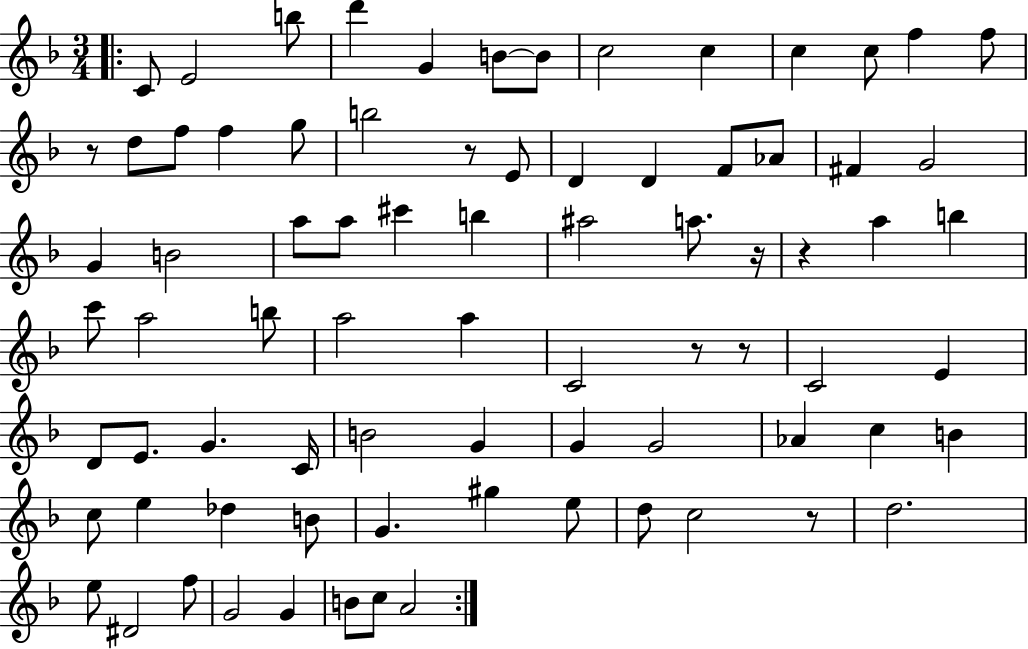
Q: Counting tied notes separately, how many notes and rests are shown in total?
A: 79